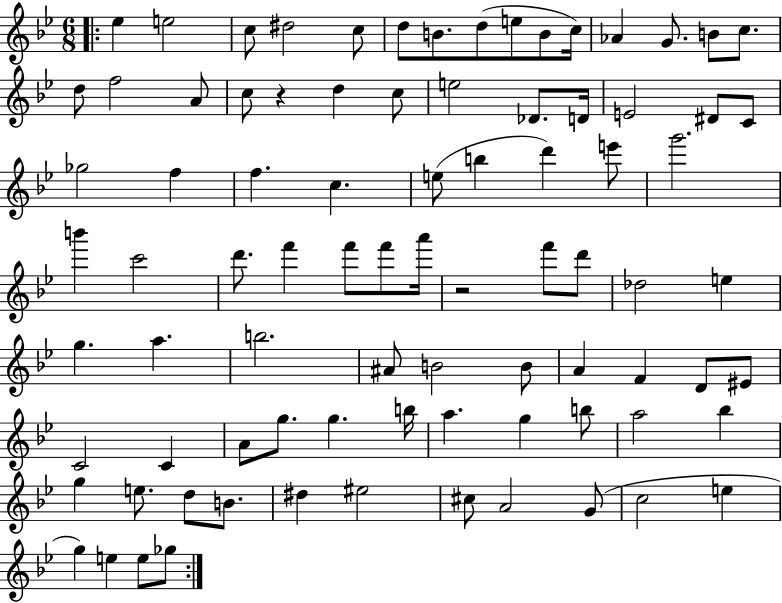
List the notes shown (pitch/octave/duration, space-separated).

Eb5/q E5/h C5/e D#5/h C5/e D5/e B4/e. D5/e E5/e B4/e C5/s Ab4/q G4/e. B4/e C5/e. D5/e F5/h A4/e C5/e R/q D5/q C5/e E5/h Db4/e. D4/s E4/h D#4/e C4/e Gb5/h F5/q F5/q. C5/q. E5/e B5/q D6/q E6/e G6/h. B6/q C6/h D6/e. F6/q F6/e F6/e A6/s R/h F6/e D6/e Db5/h E5/q G5/q. A5/q. B5/h. A#4/e B4/h B4/e A4/q F4/q D4/e E#4/e C4/h C4/q A4/e G5/e. G5/q. B5/s A5/q. G5/q B5/e A5/h Bb5/q G5/q E5/e. D5/e B4/e. D#5/q E#5/h C#5/e A4/h G4/e C5/h E5/q G5/q E5/q E5/e Gb5/e